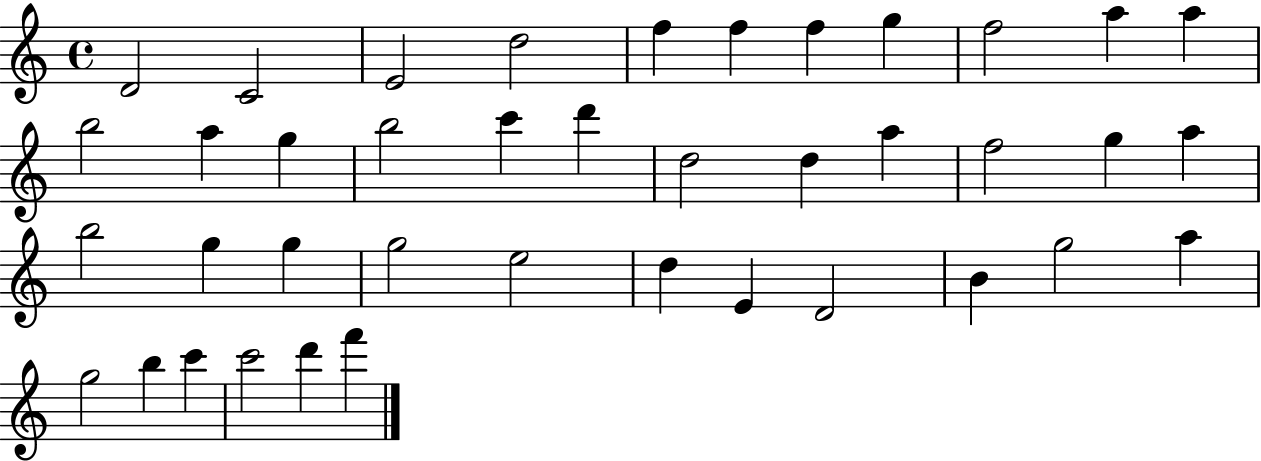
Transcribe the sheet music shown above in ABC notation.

X:1
T:
M:C
L:1/8
K:C
D4 C4 | E4 d4 | f2 f2 f2 g2 | f4 a2 a2 |
b4 a2 g2 | b4 c'2 d'2 | d4 d2 a2 | f4 g2 a2 |
b4 g2 g2 | g4 e4 | d2 E2 D4 | B2 g4 a2 |
g4 b2 c'2 | c'4 d'2 f'2 |]